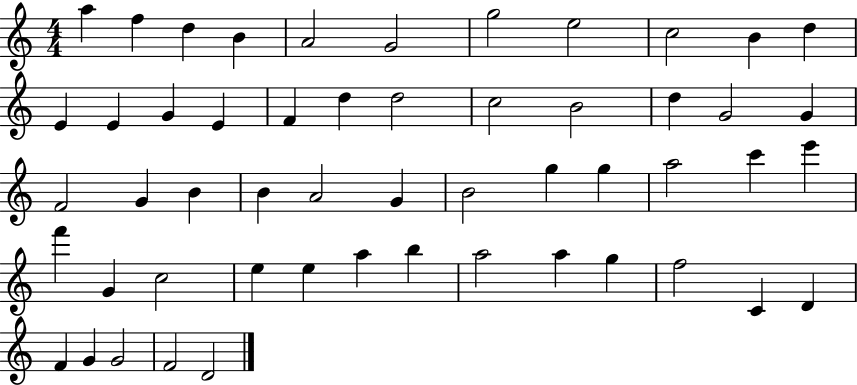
{
  \clef treble
  \numericTimeSignature
  \time 4/4
  \key c \major
  a''4 f''4 d''4 b'4 | a'2 g'2 | g''2 e''2 | c''2 b'4 d''4 | \break e'4 e'4 g'4 e'4 | f'4 d''4 d''2 | c''2 b'2 | d''4 g'2 g'4 | \break f'2 g'4 b'4 | b'4 a'2 g'4 | b'2 g''4 g''4 | a''2 c'''4 e'''4 | \break f'''4 g'4 c''2 | e''4 e''4 a''4 b''4 | a''2 a''4 g''4 | f''2 c'4 d'4 | \break f'4 g'4 g'2 | f'2 d'2 | \bar "|."
}